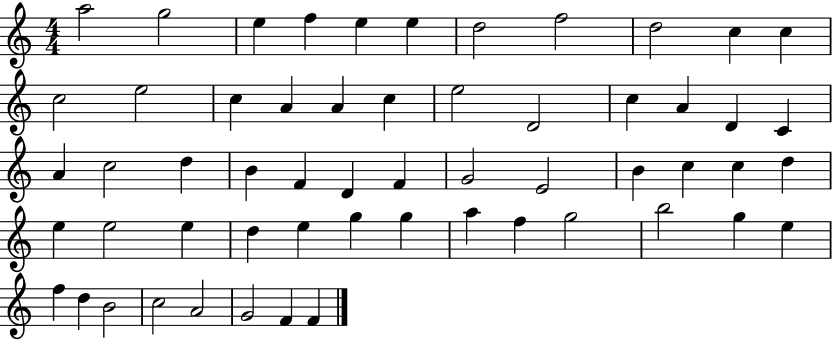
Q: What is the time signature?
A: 4/4